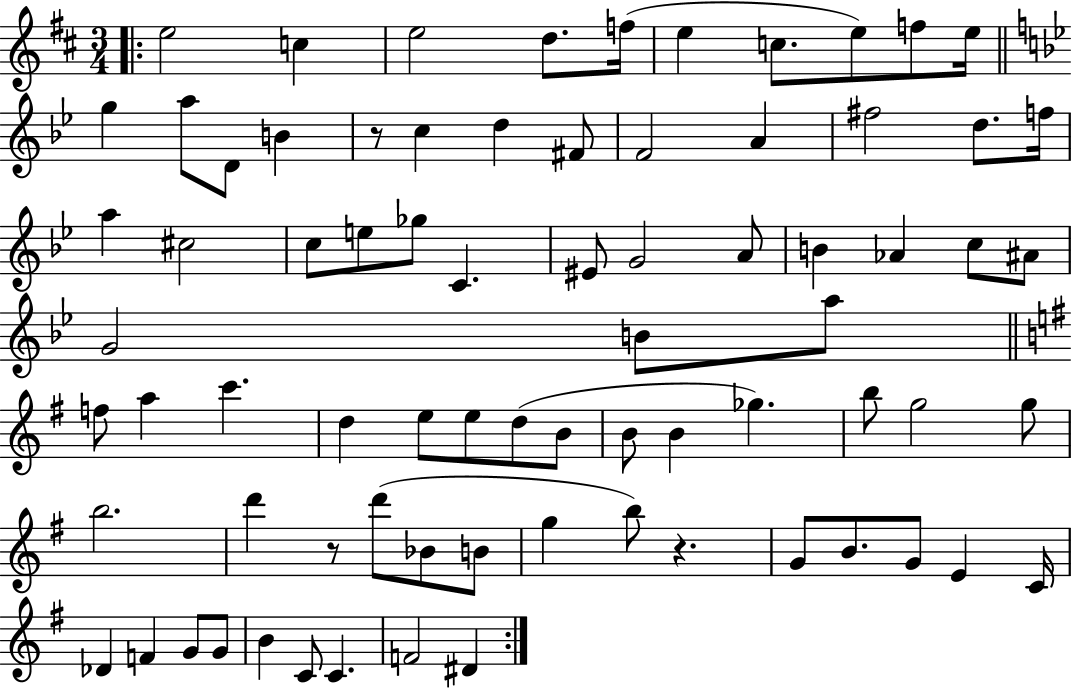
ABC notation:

X:1
T:
M:3/4
L:1/8
K:D
|: e4 =c2 | e4 d3/2 (=f/2 | e2 =c3/2 e) =f e/2 ||
K:Bb
g2 a D =B2 | z c2 d2 ^F | F4 A2 | ^f4 d3/2 =f/2 |
a2 ^c4 | c =e _g C3 | ^E G4 A | =B2 _A2 c ^A |
G4 =B a ||
K:G
=f a2 c'3 | d2 e e (d B | B B2 _g3) | b g4 g |
b6 | d'2 z (d' _B =B | g2 b) z3 | G B3/2 G E2 C/2 |
_D2 =F2 G G | B2 C C3 | =F4 ^D2 :|